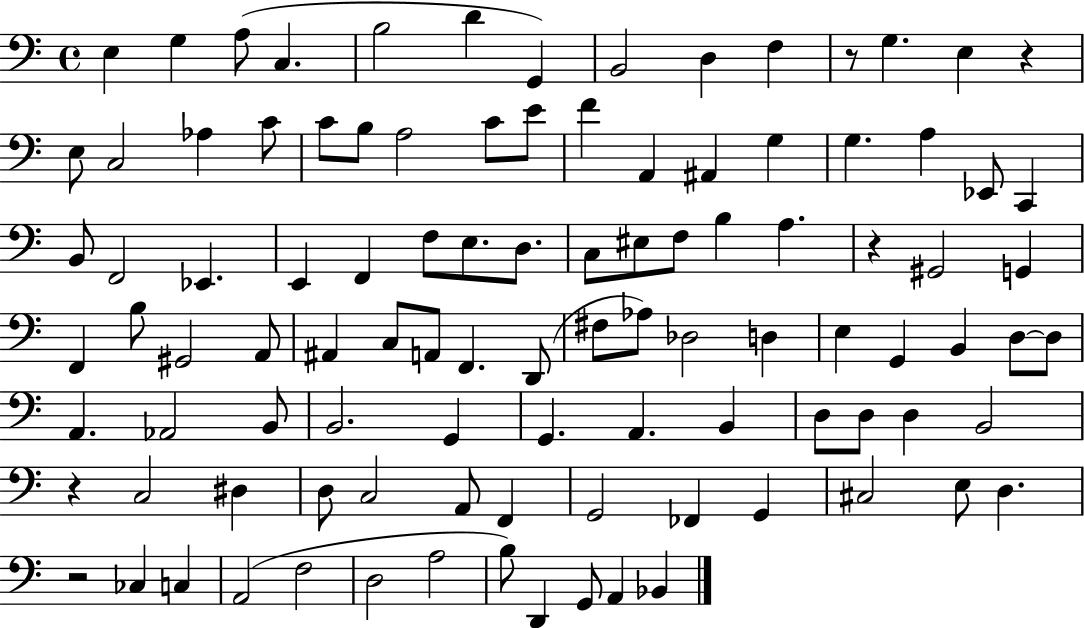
X:1
T:
M:C
L:1/8
K:C clef=bass
E,2 G,2 (A, C,3 | B,4 D2 G,,2) | B,,4 D,2 F,2 | z G,3 E,2 z2 |
E, C,4 _A,2 C | C B, A,4 C E | F2 A,,2 ^A,,2 G,2 | G,3 A,2 _E,, C,,2 |
B,, F,,4 _E,,3 | E,,2 F,,2 F, E,3/2 D,3/2 | C, ^E, F, B,2 A,3 | z2 ^G,,4 =G,,2 |
F,,2 B, ^G,,4 A,, | ^A,,2 C, =A,, F,,3 (D,, | ^F, _A,) _D,4 =D,2 | E,2 G,,2 B,,2 D,- D, |
A,,3 _A,,4 B,, | B,,6 G,,2 | G,,3 A,,3 B,,2 | D, D, D,2 B,,4 |
z2 C,4 ^D,2 | D, C,4 A,, F,,2 | G,,4 _F,,2 G,,2 | ^C,4 E, D,3 |
z4 _C,2 =C,2 | (A,,4 F,4 | D,4 A,4 | B,) D,,2 G,, A,,2 _B,,2 |]